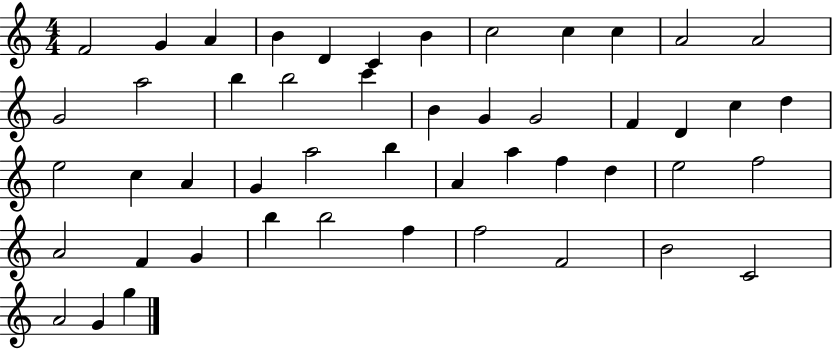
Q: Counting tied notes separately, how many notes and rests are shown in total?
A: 49